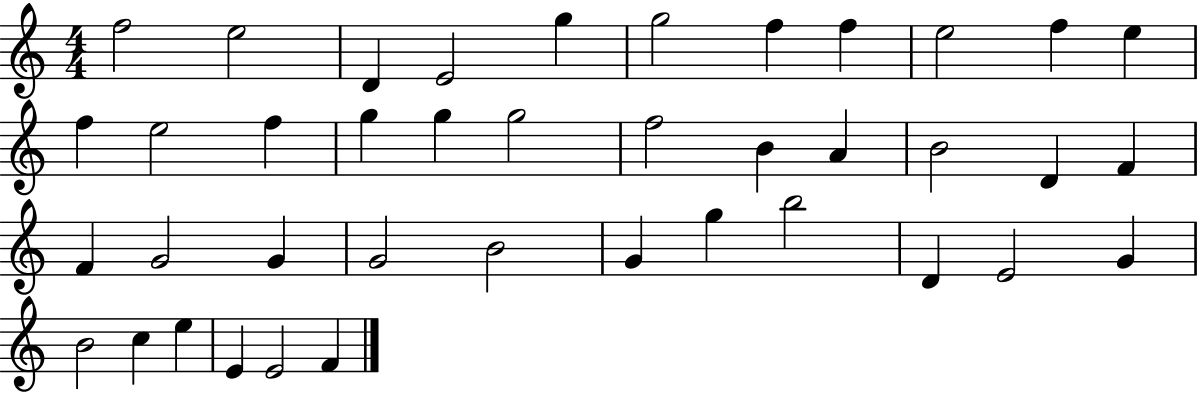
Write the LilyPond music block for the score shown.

{
  \clef treble
  \numericTimeSignature
  \time 4/4
  \key c \major
  f''2 e''2 | d'4 e'2 g''4 | g''2 f''4 f''4 | e''2 f''4 e''4 | \break f''4 e''2 f''4 | g''4 g''4 g''2 | f''2 b'4 a'4 | b'2 d'4 f'4 | \break f'4 g'2 g'4 | g'2 b'2 | g'4 g''4 b''2 | d'4 e'2 g'4 | \break b'2 c''4 e''4 | e'4 e'2 f'4 | \bar "|."
}